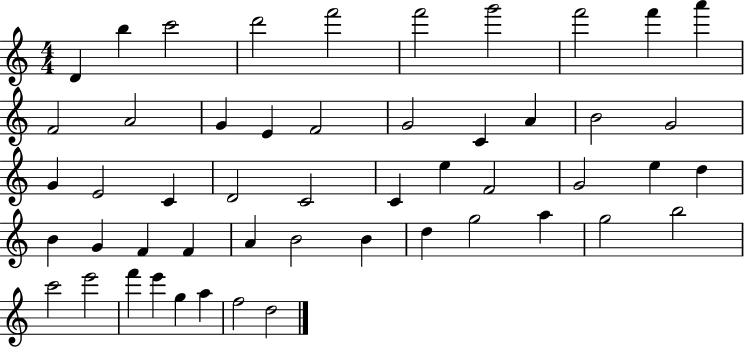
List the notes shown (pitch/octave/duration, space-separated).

D4/q B5/q C6/h D6/h F6/h F6/h G6/h F6/h F6/q A6/q F4/h A4/h G4/q E4/q F4/h G4/h C4/q A4/q B4/h G4/h G4/q E4/h C4/q D4/h C4/h C4/q E5/q F4/h G4/h E5/q D5/q B4/q G4/q F4/q F4/q A4/q B4/h B4/q D5/q G5/h A5/q G5/h B5/h C6/h E6/h F6/q E6/q G5/q A5/q F5/h D5/h